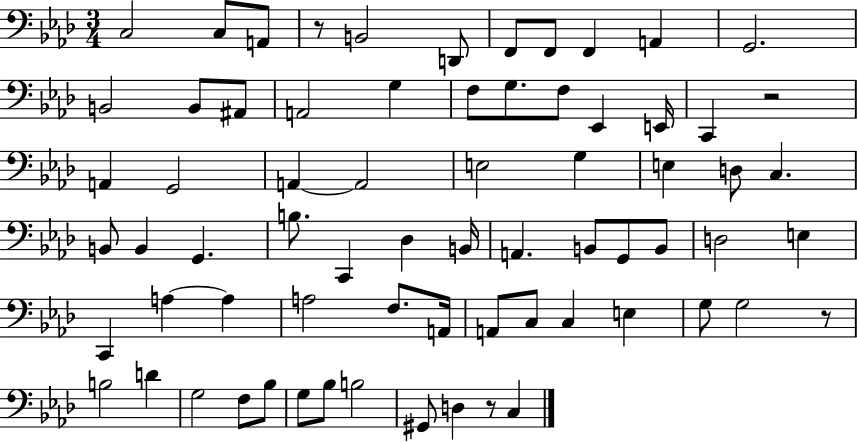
C3/h C3/e A2/e R/e B2/h D2/e F2/e F2/e F2/q A2/q G2/h. B2/h B2/e A#2/e A2/h G3/q F3/e G3/e. F3/e Eb2/q E2/s C2/q R/h A2/q G2/h A2/q A2/h E3/h G3/q E3/q D3/e C3/q. B2/e B2/q G2/q. B3/e. C2/q Db3/q B2/s A2/q. B2/e G2/e B2/e D3/h E3/q C2/q A3/q A3/q A3/h F3/e. A2/s A2/e C3/e C3/q E3/q G3/e G3/h R/e B3/h D4/q G3/h F3/e Bb3/e G3/e Bb3/e B3/h G#2/e D3/q R/e C3/q